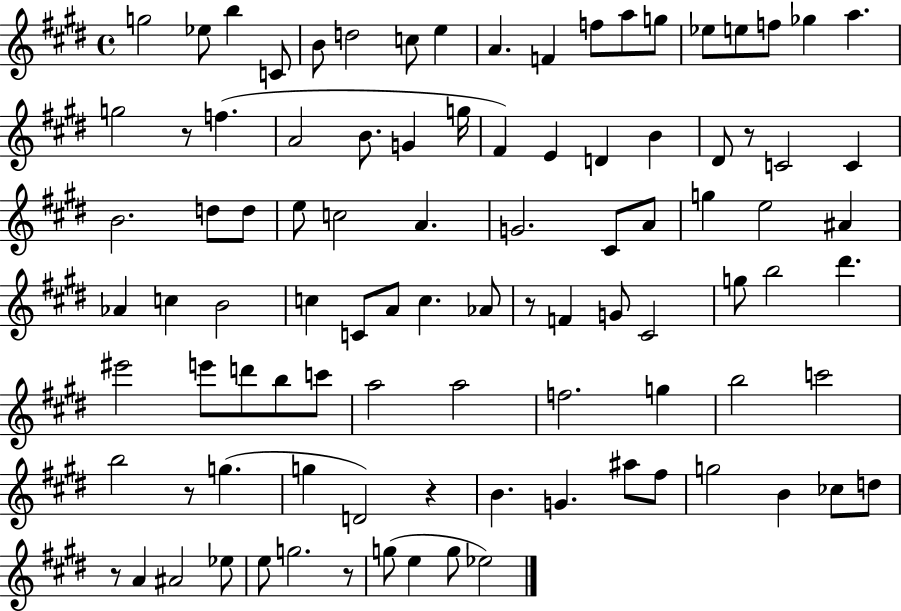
X:1
T:
M:C
L:1/8
K:E
=g4 _e b2 =C | B =d4 =c e2 | A3 =F2 =f a =g | _e =e =f _g2 a3 |
=g4 z (=f3 | A4 B3/2 =G2 =g/2 | F2) E2 =D2 B2 | D z =C4 =C2 |
B6 =d =d | e =c4 A3 | =G6 C A | =g2 e4 ^A2 |
_A2 =c2 B4 | =c2 =C A =c3 _A | z =F2 =G C4 | =g b4 d'3 |
^e'4 =e' =d' b =c' | a4 a4 | =f6 =g2 | b4 =c'4 |
b4 z (=g3 | =g2 =D4) z2 | B3 =G3 ^a f | =g4 B2 _c =d |
z A2 ^A4 _e | e =g6 z | (=g e2 =g _e4) |]